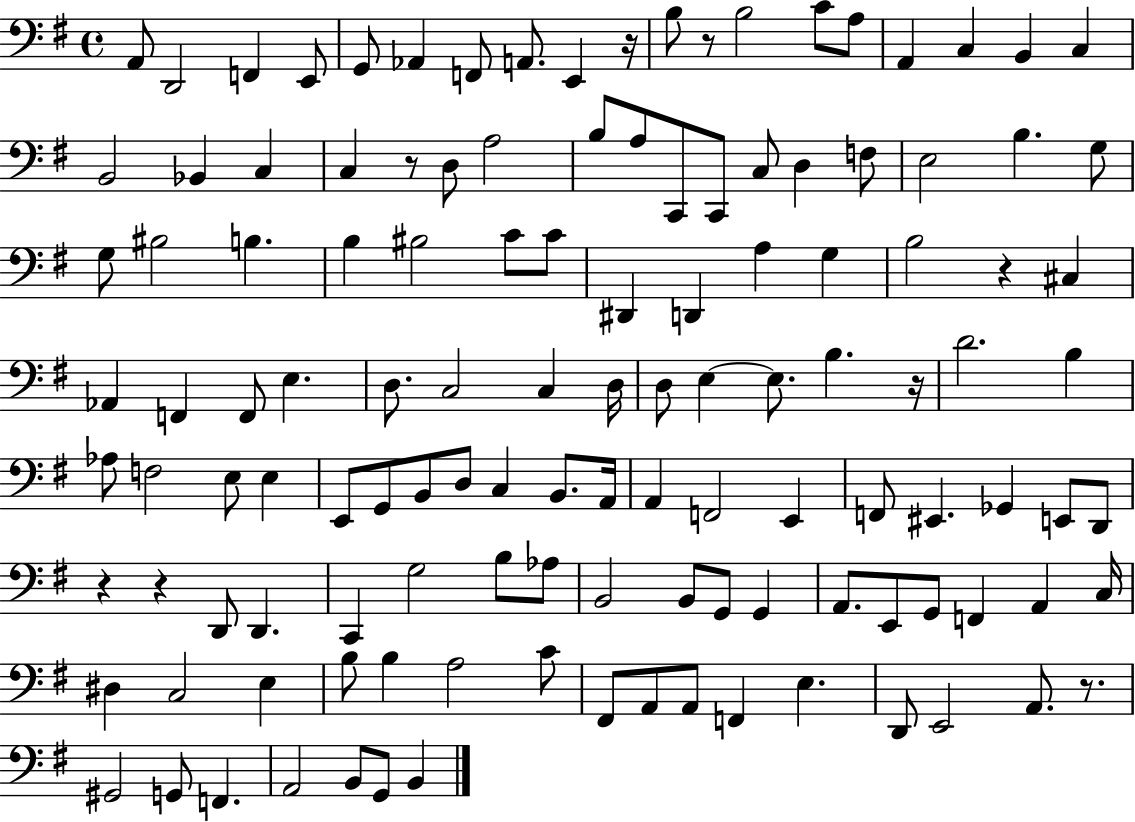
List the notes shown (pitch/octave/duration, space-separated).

A2/e D2/h F2/q E2/e G2/e Ab2/q F2/e A2/e. E2/q R/s B3/e R/e B3/h C4/e A3/e A2/q C3/q B2/q C3/q B2/h Bb2/q C3/q C3/q R/e D3/e A3/h B3/e A3/e C2/e C2/e C3/e D3/q F3/e E3/h B3/q. G3/e G3/e B#3/h B3/q. B3/q B#3/h C4/e C4/e D#2/q D2/q A3/q G3/q B3/h R/q C#3/q Ab2/q F2/q F2/e E3/q. D3/e. C3/h C3/q D3/s D3/e E3/q E3/e. B3/q. R/s D4/h. B3/q Ab3/e F3/h E3/e E3/q E2/e G2/e B2/e D3/e C3/q B2/e. A2/s A2/q F2/h E2/q F2/e E#2/q. Gb2/q E2/e D2/e R/q R/q D2/e D2/q. C2/q G3/h B3/e Ab3/e B2/h B2/e G2/e G2/q A2/e. E2/e G2/e F2/q A2/q C3/s D#3/q C3/h E3/q B3/e B3/q A3/h C4/e F#2/e A2/e A2/e F2/q E3/q. D2/e E2/h A2/e. R/e. G#2/h G2/e F2/q. A2/h B2/e G2/e B2/q